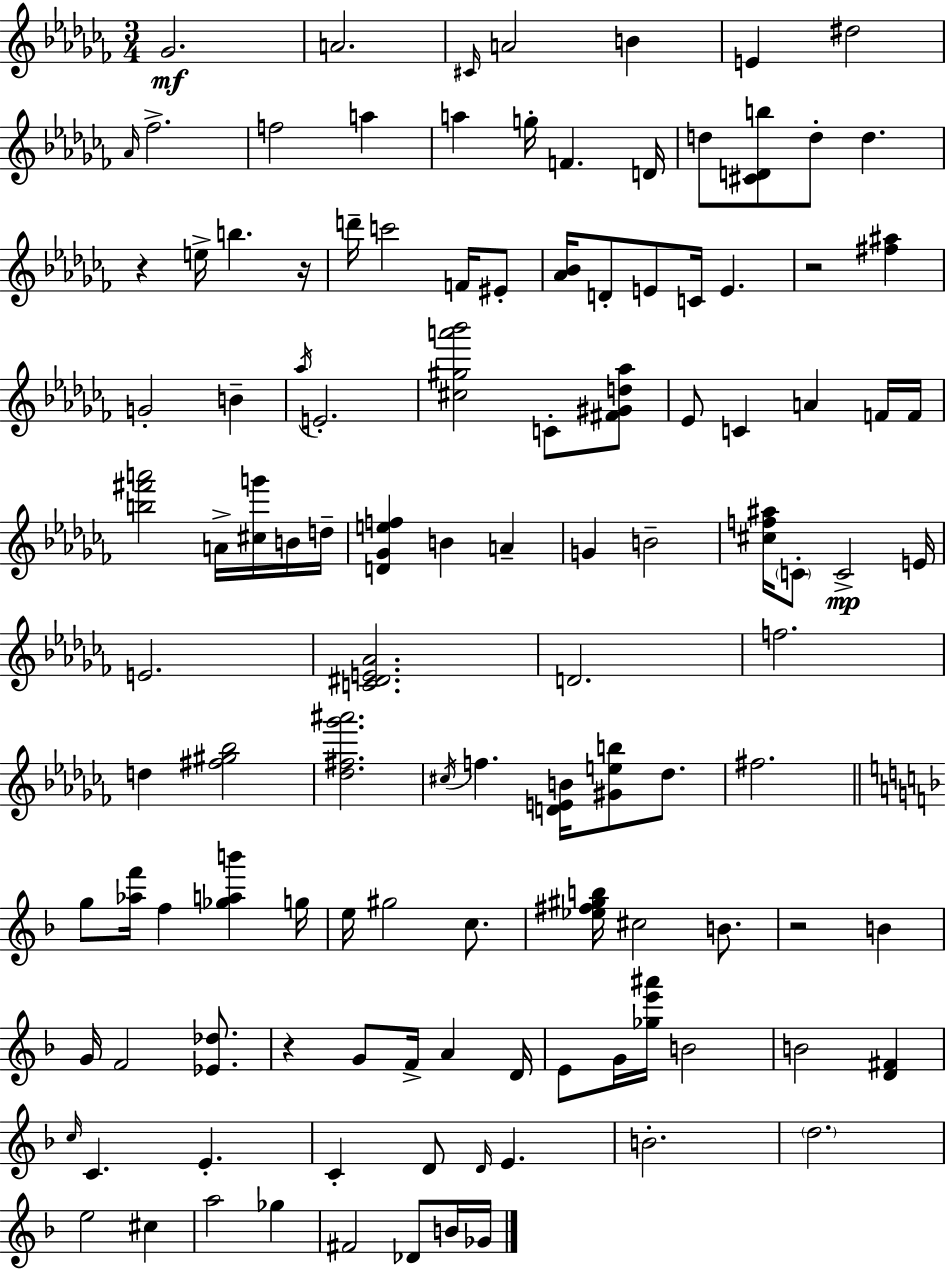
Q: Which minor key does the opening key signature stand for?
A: Ab minor